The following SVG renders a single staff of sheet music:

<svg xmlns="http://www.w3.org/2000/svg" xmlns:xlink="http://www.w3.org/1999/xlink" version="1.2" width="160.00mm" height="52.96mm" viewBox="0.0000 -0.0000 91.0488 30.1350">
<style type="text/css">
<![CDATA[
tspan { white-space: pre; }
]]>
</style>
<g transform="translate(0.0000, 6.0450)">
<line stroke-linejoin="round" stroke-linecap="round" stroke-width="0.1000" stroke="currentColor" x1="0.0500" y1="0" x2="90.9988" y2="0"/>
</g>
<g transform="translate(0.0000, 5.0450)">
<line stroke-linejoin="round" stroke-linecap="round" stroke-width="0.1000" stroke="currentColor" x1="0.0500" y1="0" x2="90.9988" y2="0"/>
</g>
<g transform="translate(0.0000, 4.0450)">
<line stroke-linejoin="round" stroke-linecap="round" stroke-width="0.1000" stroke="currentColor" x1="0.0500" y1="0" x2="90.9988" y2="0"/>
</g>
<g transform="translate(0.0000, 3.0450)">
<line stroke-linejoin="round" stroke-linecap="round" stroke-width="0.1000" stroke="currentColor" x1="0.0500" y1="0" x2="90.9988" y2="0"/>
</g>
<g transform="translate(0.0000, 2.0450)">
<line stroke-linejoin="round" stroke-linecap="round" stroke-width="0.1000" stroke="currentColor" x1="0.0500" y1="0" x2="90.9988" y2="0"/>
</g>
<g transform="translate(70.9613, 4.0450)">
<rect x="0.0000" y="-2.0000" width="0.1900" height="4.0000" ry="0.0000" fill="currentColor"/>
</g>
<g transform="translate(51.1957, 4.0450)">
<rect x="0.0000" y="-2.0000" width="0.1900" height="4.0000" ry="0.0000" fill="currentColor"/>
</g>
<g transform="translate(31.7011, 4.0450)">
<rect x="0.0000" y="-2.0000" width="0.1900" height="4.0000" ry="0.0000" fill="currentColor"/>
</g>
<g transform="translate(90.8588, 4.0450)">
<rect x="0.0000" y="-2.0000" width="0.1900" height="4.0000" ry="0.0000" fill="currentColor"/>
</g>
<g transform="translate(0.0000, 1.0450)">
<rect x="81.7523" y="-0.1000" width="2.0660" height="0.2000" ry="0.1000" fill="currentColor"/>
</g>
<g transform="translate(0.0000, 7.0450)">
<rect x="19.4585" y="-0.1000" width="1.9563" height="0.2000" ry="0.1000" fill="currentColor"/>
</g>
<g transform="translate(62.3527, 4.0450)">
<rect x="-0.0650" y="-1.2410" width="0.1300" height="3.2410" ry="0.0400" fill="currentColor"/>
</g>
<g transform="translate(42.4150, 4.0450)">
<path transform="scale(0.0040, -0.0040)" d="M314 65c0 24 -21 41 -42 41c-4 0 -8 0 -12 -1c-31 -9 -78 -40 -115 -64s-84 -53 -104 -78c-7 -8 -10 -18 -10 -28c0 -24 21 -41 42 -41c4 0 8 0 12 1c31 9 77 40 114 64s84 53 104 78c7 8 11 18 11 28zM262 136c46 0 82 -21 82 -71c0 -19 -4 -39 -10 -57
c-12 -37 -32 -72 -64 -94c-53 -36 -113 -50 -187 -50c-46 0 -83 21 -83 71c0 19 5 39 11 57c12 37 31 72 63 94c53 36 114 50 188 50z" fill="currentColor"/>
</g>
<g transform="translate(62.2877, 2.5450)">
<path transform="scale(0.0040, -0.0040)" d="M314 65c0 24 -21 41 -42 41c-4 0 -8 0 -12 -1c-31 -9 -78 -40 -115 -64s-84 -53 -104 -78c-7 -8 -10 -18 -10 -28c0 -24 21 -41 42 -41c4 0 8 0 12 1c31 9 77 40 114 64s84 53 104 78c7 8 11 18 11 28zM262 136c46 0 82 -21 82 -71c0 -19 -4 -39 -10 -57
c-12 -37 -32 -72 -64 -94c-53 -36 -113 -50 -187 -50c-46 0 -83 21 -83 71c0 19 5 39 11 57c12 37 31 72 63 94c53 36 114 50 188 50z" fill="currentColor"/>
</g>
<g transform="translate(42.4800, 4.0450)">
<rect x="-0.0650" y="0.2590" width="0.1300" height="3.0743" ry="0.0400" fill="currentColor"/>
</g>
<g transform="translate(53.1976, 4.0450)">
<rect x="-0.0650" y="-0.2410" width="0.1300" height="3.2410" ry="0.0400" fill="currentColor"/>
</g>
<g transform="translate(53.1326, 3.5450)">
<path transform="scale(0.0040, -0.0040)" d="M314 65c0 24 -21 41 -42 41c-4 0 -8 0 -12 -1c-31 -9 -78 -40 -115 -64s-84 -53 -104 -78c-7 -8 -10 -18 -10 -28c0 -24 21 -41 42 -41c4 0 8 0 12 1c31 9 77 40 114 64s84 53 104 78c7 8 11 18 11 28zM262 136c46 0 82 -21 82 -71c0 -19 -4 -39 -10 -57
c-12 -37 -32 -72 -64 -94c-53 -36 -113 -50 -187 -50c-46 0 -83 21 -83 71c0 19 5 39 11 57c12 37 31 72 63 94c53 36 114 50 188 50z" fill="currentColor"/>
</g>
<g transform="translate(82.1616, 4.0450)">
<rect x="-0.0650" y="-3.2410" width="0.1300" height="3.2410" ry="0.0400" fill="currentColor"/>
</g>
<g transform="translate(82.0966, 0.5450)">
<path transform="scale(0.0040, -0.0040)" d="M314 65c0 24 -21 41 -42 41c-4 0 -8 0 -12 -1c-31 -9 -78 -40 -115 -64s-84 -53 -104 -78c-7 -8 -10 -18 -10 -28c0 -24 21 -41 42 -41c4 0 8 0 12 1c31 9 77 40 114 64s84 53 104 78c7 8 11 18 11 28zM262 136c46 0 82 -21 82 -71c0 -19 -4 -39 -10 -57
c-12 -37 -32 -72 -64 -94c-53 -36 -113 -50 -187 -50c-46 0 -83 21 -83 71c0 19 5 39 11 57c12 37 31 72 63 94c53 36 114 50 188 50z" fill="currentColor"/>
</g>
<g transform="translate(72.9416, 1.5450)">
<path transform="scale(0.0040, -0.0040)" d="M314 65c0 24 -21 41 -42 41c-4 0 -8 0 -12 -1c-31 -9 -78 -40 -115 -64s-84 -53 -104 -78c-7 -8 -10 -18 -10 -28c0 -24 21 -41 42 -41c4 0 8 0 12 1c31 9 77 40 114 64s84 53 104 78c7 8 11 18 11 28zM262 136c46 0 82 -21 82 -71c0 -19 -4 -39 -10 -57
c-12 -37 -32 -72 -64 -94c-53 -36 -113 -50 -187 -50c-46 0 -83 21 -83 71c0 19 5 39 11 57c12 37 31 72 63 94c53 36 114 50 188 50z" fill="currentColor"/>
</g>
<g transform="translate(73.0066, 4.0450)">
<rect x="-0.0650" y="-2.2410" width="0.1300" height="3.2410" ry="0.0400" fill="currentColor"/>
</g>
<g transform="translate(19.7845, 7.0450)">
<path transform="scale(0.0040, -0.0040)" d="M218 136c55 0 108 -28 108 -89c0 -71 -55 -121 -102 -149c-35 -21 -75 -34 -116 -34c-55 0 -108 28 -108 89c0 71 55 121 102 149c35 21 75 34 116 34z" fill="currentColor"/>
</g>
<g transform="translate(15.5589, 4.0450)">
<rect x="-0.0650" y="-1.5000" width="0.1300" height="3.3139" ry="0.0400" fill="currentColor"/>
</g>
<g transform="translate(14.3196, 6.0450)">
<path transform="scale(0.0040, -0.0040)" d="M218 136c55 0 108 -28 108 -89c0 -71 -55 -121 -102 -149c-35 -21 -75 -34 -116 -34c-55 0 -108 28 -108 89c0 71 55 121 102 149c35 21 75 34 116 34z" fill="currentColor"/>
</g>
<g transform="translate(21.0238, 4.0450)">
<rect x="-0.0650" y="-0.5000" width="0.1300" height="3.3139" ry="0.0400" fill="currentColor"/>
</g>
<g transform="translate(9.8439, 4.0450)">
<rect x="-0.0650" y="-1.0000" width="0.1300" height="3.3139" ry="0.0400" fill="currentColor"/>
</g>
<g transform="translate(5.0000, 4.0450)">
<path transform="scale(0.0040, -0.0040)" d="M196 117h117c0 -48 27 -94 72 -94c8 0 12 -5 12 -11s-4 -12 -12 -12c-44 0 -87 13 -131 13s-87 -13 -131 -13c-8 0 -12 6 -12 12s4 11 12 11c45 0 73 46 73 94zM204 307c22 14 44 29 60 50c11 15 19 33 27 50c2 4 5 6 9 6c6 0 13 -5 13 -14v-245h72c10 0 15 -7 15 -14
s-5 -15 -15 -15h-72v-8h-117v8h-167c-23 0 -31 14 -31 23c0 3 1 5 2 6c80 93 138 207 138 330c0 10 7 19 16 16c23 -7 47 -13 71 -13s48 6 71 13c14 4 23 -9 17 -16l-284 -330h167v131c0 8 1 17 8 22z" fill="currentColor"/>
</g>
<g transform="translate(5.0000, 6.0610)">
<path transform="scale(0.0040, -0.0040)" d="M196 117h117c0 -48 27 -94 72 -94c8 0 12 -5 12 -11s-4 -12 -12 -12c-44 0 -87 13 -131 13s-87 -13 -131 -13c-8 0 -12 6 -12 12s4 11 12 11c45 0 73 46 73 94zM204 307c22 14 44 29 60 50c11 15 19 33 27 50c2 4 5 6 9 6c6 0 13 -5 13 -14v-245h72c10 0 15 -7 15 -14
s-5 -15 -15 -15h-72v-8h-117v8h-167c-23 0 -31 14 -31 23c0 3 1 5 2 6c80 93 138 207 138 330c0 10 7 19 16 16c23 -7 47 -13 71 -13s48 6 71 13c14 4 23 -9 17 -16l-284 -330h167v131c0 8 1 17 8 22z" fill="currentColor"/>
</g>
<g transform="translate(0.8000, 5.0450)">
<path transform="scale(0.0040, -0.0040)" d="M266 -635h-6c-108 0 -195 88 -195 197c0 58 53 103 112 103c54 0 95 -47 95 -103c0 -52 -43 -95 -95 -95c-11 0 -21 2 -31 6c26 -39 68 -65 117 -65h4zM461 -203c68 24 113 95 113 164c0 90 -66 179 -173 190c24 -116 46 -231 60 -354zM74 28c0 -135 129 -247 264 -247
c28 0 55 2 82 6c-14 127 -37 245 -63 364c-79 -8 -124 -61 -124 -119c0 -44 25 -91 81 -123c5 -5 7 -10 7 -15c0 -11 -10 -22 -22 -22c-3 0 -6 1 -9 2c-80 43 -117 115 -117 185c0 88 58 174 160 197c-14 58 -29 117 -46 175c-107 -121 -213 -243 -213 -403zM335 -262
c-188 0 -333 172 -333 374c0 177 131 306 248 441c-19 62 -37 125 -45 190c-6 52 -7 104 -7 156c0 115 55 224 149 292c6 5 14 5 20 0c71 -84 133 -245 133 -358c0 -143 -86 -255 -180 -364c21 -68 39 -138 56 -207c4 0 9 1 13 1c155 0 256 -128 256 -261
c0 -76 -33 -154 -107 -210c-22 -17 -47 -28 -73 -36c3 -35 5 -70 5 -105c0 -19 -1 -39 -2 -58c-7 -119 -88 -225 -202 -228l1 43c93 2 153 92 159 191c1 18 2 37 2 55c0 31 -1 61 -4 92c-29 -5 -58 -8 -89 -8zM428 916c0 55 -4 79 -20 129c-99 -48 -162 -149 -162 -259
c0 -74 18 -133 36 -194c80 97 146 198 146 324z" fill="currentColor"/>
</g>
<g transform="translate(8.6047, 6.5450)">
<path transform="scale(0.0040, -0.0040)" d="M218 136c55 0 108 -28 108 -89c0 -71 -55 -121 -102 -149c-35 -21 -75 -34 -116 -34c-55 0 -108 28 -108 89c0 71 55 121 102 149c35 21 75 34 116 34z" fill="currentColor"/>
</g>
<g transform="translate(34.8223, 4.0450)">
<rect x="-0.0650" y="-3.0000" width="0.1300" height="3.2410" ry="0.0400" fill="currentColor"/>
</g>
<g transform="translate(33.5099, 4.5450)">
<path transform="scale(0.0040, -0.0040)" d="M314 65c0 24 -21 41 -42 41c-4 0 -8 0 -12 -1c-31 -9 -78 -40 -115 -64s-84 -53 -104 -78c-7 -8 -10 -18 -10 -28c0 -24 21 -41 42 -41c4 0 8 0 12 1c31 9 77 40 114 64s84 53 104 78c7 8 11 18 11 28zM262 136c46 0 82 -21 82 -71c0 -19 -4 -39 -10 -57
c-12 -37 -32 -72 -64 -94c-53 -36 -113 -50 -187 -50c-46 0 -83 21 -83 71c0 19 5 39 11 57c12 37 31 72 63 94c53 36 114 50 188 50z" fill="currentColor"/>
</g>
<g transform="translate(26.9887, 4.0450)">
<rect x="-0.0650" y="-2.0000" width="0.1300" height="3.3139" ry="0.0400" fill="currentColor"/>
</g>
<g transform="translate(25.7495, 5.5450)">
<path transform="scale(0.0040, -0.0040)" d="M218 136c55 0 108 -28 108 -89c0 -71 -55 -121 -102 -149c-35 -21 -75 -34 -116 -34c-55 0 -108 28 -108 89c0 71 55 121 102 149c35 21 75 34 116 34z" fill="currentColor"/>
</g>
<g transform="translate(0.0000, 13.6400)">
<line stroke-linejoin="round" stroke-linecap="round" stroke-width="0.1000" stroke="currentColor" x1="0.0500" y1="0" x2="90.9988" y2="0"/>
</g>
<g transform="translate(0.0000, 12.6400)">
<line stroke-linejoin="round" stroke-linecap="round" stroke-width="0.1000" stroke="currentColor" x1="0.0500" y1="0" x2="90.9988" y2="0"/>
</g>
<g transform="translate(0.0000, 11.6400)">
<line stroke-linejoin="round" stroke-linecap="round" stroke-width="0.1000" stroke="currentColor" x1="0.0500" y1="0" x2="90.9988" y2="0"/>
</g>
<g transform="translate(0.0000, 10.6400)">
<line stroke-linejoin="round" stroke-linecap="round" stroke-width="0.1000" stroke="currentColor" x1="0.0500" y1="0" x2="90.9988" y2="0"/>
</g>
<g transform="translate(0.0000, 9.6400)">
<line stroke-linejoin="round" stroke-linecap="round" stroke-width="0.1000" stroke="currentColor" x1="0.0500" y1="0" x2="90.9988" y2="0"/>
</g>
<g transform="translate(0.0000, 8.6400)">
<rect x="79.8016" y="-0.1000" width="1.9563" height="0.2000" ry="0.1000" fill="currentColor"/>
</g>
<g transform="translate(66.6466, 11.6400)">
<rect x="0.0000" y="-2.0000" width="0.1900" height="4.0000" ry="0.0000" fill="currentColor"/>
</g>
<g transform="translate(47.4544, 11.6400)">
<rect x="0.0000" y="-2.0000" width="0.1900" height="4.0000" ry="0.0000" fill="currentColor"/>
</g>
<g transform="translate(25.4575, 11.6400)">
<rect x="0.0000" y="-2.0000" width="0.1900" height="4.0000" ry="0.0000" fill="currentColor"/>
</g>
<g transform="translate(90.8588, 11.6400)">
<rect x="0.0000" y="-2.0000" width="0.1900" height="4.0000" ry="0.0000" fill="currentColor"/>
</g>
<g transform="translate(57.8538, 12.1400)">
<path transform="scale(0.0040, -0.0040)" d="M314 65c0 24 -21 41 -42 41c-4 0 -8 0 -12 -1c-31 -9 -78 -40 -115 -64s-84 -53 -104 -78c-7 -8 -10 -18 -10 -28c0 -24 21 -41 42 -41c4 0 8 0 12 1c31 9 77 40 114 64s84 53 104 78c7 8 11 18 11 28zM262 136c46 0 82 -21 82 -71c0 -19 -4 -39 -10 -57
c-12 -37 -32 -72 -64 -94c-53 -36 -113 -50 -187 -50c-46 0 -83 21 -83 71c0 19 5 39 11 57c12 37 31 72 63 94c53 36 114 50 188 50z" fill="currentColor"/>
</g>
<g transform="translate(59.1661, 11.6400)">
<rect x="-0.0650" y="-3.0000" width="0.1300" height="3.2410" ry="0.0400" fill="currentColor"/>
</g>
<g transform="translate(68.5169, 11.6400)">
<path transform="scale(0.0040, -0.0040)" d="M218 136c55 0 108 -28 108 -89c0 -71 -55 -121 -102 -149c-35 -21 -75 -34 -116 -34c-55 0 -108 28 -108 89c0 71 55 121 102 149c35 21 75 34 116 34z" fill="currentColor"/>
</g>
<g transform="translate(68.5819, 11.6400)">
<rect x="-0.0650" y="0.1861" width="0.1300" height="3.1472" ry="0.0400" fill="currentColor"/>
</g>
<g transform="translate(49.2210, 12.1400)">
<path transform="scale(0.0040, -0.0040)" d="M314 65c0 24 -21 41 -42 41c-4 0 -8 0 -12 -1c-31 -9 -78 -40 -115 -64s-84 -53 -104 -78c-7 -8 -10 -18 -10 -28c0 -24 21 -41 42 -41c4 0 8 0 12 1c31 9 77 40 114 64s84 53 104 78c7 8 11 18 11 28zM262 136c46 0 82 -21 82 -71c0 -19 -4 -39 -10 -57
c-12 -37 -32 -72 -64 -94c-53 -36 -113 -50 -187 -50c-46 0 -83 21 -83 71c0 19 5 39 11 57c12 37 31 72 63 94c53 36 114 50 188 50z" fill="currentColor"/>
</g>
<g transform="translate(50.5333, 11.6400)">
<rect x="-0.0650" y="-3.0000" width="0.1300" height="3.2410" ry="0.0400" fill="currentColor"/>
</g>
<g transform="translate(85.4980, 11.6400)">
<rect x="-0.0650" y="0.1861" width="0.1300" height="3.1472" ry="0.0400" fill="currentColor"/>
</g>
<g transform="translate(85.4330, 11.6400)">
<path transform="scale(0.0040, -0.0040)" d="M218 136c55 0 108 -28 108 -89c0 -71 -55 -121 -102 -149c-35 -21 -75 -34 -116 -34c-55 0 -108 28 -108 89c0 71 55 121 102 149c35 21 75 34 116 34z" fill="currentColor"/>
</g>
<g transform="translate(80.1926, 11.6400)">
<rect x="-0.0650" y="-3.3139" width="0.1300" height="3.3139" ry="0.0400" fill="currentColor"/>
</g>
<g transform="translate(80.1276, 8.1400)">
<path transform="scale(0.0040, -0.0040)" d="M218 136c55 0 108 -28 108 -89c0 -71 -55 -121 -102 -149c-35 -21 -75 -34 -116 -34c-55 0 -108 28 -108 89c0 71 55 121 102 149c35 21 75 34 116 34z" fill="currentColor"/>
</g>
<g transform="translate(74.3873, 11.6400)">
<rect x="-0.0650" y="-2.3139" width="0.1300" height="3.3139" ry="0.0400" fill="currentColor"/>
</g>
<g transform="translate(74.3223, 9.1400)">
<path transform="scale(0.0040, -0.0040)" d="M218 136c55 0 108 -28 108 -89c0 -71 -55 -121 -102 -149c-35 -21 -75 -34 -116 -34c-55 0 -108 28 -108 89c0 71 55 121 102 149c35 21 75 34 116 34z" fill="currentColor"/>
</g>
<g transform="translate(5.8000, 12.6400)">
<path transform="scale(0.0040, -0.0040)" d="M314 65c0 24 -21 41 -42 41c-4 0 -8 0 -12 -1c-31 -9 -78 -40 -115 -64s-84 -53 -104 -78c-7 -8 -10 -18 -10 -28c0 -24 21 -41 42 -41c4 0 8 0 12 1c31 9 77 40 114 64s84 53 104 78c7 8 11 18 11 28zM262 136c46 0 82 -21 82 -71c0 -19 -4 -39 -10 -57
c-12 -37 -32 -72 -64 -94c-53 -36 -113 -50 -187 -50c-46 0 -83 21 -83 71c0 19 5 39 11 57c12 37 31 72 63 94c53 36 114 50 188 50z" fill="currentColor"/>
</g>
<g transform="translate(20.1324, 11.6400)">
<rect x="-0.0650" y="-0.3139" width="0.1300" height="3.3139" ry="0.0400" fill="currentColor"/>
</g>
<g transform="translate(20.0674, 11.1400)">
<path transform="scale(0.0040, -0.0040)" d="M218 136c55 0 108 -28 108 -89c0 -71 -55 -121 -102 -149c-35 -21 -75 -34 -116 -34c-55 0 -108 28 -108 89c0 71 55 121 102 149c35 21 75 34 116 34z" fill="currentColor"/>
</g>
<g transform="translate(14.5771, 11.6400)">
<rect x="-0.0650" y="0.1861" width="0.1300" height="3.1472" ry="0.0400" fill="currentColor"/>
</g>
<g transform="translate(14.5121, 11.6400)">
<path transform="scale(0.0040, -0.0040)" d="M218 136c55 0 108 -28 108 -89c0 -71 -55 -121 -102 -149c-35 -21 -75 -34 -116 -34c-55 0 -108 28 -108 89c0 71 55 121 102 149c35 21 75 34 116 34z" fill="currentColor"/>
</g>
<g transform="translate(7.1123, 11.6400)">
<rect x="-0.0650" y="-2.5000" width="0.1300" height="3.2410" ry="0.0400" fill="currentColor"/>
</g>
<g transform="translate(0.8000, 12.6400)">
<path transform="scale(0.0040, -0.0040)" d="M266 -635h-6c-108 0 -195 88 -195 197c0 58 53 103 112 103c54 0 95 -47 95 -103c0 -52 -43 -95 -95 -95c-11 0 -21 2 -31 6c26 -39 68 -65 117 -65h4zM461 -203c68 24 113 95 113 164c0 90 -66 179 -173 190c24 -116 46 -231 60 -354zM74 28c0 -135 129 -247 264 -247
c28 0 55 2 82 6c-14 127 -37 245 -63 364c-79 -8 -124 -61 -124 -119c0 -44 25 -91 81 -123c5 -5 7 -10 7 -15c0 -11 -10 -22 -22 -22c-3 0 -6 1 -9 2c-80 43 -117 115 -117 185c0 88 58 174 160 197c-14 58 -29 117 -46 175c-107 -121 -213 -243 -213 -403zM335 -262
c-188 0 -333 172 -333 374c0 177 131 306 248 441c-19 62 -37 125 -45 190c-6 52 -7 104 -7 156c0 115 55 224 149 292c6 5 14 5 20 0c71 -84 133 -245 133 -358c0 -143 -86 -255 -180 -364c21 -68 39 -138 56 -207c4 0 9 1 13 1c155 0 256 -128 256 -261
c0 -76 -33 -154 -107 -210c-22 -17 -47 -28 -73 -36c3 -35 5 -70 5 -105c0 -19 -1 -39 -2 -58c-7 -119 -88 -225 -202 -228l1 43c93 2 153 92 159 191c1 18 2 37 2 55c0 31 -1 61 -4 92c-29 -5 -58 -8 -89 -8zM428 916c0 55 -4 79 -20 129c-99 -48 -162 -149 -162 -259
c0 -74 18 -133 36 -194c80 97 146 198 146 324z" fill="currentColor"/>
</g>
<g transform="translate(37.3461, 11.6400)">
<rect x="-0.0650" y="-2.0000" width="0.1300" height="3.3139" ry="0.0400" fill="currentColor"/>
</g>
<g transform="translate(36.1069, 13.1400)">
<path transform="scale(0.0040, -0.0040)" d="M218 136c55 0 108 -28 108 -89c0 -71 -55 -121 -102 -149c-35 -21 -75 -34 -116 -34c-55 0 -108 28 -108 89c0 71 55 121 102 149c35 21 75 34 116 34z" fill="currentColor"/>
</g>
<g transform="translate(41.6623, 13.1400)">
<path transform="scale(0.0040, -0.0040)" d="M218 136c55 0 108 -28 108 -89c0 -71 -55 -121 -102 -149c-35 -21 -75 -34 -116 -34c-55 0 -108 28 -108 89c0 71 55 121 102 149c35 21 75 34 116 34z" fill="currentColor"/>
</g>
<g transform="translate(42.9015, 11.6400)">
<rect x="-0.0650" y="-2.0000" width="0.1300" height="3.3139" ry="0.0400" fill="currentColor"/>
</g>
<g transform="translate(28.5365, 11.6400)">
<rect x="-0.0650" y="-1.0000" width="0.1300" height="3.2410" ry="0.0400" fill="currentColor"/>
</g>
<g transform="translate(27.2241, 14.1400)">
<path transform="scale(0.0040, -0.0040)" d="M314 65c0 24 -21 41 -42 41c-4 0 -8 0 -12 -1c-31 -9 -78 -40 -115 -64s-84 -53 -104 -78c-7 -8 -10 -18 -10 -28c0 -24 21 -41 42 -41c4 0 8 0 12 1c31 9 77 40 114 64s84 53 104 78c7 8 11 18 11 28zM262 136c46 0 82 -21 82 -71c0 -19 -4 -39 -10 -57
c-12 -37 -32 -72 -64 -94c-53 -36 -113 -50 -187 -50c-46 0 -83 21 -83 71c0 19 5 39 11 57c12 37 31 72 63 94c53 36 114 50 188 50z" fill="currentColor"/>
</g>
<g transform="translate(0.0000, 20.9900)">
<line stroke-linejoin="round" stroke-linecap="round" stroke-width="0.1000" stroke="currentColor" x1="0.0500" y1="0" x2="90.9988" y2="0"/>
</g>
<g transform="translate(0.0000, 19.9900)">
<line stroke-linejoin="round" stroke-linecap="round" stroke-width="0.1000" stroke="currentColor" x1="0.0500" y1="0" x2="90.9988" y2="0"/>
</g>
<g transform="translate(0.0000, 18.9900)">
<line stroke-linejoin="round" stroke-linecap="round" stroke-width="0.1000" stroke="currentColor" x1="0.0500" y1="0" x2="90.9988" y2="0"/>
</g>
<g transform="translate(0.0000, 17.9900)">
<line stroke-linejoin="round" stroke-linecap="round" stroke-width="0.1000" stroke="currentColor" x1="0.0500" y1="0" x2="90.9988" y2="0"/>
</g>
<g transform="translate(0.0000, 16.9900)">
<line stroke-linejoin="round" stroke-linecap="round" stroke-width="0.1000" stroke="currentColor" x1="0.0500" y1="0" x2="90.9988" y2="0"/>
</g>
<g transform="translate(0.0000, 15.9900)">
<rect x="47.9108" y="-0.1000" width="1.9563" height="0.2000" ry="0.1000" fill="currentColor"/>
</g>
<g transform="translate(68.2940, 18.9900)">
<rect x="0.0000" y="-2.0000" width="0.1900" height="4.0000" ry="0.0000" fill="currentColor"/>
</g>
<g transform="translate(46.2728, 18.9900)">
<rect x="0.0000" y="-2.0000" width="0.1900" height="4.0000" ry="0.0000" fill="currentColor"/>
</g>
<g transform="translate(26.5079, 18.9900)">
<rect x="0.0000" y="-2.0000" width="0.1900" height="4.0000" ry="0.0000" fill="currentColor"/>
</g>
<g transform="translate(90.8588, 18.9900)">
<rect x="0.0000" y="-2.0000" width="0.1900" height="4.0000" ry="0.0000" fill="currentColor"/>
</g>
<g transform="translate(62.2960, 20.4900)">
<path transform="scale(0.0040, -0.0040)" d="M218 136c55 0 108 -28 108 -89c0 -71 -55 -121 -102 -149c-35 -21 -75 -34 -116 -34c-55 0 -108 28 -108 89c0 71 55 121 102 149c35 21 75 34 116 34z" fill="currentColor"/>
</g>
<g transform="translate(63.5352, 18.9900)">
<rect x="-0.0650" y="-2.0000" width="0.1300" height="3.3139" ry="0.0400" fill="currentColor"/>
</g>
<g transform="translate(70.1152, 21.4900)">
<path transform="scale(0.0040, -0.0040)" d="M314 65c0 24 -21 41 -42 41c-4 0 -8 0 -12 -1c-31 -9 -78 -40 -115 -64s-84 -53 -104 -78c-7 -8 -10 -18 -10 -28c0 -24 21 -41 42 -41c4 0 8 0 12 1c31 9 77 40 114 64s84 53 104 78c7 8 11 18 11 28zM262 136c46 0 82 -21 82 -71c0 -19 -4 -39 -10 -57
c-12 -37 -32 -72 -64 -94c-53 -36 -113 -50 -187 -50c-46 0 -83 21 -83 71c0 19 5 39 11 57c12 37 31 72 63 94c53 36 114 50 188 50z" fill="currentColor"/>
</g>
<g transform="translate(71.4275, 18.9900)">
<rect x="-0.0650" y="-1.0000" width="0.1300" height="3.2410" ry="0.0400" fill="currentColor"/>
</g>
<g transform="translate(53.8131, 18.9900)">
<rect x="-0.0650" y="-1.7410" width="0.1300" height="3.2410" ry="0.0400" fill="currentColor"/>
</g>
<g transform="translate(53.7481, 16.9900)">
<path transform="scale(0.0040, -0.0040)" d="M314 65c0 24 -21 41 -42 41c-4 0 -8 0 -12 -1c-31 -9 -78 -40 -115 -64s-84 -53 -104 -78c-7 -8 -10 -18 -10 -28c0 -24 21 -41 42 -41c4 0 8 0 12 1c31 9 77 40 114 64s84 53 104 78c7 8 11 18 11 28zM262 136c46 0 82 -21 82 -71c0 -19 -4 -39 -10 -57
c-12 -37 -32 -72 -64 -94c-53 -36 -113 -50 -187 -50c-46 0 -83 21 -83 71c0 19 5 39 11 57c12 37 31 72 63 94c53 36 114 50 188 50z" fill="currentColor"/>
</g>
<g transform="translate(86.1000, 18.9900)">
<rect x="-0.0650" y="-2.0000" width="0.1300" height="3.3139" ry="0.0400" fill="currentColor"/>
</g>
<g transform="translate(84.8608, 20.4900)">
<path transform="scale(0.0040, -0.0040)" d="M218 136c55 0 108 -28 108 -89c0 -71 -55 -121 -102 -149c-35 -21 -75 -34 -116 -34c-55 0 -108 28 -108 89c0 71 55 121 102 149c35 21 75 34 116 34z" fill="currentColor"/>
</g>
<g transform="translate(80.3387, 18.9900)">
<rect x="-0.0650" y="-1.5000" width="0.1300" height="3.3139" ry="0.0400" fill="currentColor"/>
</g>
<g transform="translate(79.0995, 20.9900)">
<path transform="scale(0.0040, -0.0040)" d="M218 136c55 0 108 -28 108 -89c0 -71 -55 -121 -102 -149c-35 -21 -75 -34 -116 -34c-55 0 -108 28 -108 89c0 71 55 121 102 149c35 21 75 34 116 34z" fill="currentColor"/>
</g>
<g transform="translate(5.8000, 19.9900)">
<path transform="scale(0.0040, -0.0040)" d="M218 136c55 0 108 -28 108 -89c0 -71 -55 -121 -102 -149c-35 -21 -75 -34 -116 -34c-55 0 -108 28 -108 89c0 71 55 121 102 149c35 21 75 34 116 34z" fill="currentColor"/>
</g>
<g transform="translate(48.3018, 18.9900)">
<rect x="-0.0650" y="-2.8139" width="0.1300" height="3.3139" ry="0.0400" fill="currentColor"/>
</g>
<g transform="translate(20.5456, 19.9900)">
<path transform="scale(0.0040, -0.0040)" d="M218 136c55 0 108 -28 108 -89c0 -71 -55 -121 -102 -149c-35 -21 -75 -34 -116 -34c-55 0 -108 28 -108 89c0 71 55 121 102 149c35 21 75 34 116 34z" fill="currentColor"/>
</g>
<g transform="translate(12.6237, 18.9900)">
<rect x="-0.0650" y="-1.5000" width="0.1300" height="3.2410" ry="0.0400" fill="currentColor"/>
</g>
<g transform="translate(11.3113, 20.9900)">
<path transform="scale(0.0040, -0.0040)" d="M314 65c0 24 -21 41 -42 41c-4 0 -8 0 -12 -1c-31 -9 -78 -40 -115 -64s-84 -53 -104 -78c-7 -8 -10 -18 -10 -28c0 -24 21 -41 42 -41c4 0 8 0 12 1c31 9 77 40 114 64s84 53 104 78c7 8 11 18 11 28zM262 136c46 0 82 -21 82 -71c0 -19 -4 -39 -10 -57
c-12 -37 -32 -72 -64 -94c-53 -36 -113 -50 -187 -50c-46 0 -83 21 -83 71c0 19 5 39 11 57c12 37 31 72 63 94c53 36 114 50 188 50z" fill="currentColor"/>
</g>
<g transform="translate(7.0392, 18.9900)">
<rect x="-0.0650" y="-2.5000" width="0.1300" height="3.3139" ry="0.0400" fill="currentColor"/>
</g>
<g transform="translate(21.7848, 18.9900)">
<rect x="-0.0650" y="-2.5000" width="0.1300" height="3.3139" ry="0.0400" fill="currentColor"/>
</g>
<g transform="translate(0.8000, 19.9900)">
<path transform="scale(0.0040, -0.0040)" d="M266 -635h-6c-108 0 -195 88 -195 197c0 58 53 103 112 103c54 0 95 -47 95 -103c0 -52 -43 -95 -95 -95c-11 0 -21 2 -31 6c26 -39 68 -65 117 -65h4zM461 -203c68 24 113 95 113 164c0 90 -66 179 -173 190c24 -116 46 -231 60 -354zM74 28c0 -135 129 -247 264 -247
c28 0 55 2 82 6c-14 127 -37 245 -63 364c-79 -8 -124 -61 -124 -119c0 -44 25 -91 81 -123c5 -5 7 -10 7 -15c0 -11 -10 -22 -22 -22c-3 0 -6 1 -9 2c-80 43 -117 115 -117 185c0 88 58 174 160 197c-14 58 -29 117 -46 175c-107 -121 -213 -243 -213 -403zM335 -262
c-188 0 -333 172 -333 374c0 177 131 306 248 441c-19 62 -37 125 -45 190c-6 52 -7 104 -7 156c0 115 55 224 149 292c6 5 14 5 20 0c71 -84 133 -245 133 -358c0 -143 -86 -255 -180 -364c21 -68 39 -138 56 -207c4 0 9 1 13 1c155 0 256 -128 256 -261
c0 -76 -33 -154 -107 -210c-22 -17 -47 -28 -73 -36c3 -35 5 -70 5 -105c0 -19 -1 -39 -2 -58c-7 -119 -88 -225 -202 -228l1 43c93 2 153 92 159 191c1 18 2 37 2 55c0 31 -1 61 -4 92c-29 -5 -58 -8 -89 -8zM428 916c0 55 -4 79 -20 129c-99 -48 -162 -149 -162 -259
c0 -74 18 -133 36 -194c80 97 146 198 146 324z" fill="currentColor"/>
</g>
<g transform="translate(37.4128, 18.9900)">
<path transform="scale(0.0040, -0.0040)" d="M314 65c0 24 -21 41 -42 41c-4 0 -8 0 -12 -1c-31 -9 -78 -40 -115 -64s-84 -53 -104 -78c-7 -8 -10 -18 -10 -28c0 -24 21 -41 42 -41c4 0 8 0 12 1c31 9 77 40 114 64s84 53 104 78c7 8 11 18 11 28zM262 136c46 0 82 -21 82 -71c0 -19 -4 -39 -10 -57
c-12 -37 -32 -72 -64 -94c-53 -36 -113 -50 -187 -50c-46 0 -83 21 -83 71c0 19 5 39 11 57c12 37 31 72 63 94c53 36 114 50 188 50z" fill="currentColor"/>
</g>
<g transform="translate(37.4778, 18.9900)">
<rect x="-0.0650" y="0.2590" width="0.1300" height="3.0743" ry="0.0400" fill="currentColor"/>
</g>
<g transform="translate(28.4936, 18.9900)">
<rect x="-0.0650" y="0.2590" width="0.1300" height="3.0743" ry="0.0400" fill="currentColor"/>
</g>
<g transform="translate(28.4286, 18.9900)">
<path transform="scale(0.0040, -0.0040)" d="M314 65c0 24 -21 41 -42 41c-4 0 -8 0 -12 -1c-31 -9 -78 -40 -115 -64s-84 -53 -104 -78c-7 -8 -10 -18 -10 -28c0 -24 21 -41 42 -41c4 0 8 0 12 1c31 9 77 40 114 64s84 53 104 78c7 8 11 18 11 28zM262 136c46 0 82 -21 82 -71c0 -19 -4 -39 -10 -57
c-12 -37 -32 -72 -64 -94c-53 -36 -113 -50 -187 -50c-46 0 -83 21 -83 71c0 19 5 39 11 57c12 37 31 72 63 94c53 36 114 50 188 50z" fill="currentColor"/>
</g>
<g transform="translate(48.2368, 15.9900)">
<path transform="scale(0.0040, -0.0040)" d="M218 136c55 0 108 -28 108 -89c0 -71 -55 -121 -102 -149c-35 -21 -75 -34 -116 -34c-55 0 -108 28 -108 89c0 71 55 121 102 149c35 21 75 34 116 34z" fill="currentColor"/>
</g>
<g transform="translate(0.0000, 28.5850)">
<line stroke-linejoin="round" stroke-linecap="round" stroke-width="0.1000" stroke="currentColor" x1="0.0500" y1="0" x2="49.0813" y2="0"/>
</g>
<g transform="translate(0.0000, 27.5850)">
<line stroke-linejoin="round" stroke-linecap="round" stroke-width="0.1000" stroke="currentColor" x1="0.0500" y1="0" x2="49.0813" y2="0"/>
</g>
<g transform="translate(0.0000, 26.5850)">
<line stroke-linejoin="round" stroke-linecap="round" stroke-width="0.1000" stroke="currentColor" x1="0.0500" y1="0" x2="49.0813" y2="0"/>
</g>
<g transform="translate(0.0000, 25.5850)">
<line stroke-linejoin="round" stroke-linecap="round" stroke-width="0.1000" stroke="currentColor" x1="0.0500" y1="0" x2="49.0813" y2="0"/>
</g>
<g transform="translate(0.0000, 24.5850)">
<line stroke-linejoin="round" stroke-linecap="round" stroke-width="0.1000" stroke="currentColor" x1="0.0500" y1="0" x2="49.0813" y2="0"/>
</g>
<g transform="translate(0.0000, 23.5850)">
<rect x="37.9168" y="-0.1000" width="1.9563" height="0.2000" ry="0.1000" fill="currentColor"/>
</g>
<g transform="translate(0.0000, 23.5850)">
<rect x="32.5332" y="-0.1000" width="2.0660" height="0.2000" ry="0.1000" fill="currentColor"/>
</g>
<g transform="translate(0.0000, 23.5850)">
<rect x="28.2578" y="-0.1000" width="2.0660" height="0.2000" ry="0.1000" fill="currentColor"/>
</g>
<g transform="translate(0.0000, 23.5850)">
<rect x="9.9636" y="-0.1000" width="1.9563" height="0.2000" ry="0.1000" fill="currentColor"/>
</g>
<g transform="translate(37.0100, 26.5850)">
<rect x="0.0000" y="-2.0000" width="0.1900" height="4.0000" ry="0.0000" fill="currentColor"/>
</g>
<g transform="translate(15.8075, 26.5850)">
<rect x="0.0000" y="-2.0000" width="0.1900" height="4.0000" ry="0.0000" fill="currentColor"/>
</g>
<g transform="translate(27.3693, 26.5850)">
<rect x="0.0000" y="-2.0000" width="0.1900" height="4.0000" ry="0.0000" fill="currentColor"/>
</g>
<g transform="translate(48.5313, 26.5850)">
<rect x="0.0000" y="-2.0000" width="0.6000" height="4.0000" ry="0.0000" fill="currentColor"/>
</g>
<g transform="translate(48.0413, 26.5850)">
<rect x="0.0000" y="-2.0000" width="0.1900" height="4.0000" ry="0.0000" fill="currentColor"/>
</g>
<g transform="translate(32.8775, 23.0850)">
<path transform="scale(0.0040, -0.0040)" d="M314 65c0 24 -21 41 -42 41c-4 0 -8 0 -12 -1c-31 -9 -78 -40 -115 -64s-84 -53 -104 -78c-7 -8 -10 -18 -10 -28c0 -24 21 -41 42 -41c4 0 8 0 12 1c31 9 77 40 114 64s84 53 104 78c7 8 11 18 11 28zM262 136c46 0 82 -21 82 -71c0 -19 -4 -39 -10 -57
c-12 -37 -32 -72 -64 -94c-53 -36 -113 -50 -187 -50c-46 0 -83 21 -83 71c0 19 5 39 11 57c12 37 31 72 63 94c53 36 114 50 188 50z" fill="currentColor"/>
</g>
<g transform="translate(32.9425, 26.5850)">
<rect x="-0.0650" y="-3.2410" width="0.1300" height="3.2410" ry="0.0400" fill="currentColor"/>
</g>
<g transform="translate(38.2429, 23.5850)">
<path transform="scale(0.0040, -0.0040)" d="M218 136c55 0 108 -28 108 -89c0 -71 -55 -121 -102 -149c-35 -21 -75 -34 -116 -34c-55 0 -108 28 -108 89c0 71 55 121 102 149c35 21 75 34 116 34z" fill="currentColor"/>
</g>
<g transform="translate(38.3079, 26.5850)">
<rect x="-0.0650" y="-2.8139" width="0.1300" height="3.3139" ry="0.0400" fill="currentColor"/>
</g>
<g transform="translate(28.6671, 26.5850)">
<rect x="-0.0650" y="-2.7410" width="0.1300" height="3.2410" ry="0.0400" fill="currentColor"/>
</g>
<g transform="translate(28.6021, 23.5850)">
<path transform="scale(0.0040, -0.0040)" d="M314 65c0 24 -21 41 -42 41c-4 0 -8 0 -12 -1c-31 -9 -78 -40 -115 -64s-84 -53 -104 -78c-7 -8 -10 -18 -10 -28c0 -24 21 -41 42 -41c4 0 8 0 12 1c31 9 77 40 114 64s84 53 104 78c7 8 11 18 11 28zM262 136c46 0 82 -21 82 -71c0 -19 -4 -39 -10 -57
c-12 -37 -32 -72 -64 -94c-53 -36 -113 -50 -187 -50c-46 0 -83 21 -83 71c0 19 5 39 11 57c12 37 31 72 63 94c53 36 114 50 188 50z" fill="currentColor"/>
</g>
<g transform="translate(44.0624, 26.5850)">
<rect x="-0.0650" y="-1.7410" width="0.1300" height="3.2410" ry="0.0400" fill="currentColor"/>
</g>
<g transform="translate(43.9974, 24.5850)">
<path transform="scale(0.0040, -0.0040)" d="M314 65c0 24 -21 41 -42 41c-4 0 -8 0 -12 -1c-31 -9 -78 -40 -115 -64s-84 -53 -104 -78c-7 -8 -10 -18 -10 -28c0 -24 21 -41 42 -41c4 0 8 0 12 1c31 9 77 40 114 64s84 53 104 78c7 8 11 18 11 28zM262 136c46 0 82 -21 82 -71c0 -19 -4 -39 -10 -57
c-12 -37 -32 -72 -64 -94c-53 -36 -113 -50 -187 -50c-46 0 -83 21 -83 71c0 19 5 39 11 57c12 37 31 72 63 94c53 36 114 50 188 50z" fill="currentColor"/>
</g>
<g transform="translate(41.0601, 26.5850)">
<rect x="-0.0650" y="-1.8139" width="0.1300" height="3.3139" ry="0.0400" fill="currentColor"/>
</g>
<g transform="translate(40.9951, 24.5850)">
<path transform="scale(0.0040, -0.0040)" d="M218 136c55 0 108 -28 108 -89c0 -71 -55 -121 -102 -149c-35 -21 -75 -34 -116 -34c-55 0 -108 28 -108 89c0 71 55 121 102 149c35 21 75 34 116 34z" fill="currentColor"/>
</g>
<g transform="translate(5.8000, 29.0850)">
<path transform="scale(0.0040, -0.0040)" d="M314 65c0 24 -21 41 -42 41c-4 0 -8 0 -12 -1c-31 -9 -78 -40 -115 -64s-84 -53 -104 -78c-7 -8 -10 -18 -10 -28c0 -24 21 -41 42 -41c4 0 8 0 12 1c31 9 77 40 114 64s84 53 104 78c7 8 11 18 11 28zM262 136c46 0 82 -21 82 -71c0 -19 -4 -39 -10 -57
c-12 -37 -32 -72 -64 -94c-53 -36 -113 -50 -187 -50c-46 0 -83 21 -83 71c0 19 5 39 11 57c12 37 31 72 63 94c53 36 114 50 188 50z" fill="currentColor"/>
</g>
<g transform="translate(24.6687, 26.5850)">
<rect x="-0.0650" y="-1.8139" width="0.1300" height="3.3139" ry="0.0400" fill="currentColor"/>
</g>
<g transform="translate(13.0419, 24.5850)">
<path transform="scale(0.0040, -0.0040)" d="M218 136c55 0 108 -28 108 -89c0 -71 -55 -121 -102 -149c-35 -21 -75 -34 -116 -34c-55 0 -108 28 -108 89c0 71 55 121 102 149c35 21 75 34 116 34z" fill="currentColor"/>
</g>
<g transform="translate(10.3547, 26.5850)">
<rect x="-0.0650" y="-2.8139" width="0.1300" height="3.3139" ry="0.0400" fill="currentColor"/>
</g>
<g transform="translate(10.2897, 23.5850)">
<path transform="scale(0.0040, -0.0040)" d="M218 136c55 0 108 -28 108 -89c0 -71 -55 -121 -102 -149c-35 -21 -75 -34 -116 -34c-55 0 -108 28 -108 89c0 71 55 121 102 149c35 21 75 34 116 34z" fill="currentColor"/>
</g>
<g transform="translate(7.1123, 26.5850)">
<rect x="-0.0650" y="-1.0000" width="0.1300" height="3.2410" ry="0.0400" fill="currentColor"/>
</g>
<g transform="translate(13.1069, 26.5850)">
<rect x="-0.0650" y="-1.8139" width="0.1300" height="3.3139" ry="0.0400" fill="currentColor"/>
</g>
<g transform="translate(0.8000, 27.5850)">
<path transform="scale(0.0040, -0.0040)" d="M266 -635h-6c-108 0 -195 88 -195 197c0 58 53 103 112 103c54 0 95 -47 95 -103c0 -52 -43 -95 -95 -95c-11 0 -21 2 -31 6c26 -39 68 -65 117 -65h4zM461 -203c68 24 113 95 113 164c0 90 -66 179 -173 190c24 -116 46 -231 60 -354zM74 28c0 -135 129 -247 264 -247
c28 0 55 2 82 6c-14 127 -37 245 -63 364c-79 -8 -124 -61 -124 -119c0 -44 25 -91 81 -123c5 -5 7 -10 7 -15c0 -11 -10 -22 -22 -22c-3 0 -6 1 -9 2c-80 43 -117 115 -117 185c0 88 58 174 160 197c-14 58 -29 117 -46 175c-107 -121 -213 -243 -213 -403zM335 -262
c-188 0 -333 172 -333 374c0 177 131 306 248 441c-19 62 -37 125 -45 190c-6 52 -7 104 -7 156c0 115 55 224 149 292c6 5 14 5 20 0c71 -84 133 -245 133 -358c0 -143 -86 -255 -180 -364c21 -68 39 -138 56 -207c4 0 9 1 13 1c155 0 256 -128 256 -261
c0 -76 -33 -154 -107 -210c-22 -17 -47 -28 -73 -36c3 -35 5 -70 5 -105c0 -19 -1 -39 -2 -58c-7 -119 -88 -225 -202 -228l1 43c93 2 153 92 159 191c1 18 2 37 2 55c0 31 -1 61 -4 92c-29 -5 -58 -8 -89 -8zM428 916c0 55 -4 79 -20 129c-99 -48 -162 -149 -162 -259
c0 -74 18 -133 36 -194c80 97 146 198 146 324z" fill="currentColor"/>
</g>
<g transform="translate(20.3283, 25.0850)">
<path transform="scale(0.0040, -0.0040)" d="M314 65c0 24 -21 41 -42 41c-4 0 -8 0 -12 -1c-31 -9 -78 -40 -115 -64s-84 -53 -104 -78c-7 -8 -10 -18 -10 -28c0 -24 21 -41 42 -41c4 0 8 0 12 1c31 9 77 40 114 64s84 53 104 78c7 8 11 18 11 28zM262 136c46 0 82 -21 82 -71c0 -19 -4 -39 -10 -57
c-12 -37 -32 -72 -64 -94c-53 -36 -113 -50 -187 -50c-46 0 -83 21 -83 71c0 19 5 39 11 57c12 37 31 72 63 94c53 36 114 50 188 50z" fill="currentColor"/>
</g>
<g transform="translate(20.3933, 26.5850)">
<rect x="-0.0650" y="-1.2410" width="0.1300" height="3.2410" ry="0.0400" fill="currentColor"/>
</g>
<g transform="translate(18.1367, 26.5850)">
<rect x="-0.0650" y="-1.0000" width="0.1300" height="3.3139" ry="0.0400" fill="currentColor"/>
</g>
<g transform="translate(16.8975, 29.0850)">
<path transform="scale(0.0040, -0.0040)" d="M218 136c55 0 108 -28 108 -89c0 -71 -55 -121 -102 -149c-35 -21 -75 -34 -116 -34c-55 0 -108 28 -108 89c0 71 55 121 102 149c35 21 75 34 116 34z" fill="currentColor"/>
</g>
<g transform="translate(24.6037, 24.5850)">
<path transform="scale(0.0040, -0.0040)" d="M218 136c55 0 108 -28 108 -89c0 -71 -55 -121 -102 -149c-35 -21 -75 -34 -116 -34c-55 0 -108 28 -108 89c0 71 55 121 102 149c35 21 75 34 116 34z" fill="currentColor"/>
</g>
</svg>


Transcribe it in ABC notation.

X:1
T:
M:4/4
L:1/8
K:C
D2 E2 C2 F2 | A4 B4 | c4 e4 | g4 b4 |
G4 B2 c2 | D4 F2 F2 | A4 A4 | B2 g2 b2 B2 |
G2 E4 G2 | B4 B4 | a2 f4 F2 | D4 E2 F2 |
D4 a2 f2 | D2 e4 f2 | a4 b4 | a2 f2 f4 |]